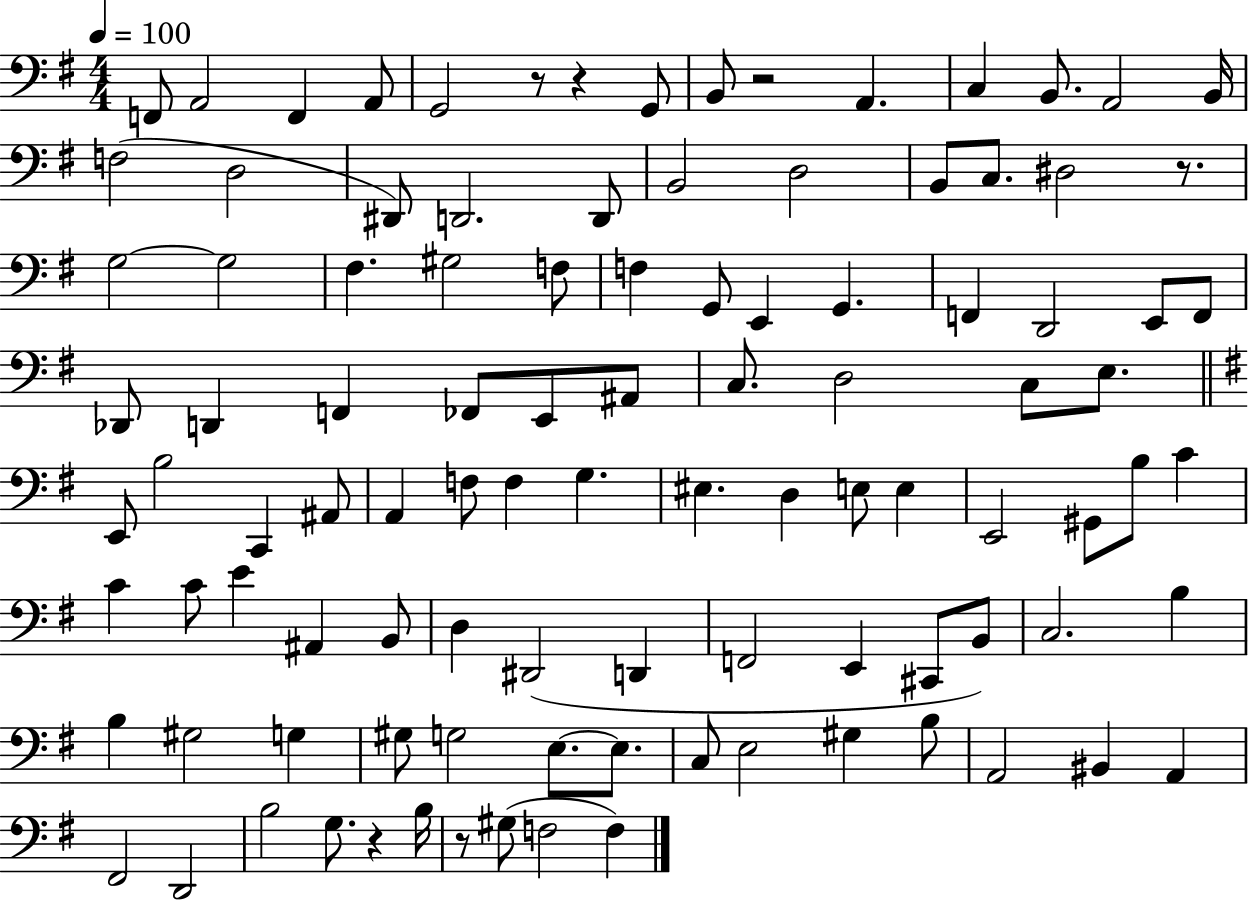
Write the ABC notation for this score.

X:1
T:
M:4/4
L:1/8
Q:1/4=100
K:G clef=bass
=F,, A,,4 =F,,2 A,, | G,,4 z z2 G,, | B,, z4 A,,3 | C,2 B,,3/2 A,,4 B,,/2 |
(=F,4 D,4 | ^D,,) =D,,6 =D,, | B,,4 D,4 | B,, C,3/2 ^D,4 z3/2 |
G,4- G,4 | F,3 ^G,4 =F, | =F,2 G,, E,,2 G,,3 | =F,,2 D,,4 E,, =F,, |
_D,, =D,,2 =F,,2 _F,, E,, ^A,, | C,3/2 D,4 C, E,3/2 ||
K:Em clef=bass
E,, B,4 C,,2 ^A,, | A,,2 =F, =F,2 G,3 | ^E,3 D,2 =E, =E,2 | E,,4 ^G,, B, C2 |
C2 C E2 ^A,,2 B,, | D,2 (^D,,4 =D,,2 | =F,,4 E,,2 ^C,, B,,) | C,6 B,2 |
B,2 ^G,4 =G,2 | ^G, =G,4 E,3/2- E,3/2 | C, E,4 ^G,2 B, | A,,4 ^B,,2 A,,2 |
F,,4 D,,4 | B,4 G,3/2 z2 B,/2 | z (^G, =F,4 =F,2) |]